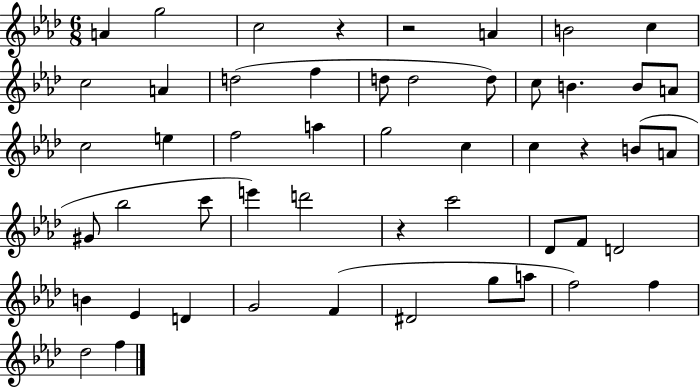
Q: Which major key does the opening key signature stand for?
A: Ab major